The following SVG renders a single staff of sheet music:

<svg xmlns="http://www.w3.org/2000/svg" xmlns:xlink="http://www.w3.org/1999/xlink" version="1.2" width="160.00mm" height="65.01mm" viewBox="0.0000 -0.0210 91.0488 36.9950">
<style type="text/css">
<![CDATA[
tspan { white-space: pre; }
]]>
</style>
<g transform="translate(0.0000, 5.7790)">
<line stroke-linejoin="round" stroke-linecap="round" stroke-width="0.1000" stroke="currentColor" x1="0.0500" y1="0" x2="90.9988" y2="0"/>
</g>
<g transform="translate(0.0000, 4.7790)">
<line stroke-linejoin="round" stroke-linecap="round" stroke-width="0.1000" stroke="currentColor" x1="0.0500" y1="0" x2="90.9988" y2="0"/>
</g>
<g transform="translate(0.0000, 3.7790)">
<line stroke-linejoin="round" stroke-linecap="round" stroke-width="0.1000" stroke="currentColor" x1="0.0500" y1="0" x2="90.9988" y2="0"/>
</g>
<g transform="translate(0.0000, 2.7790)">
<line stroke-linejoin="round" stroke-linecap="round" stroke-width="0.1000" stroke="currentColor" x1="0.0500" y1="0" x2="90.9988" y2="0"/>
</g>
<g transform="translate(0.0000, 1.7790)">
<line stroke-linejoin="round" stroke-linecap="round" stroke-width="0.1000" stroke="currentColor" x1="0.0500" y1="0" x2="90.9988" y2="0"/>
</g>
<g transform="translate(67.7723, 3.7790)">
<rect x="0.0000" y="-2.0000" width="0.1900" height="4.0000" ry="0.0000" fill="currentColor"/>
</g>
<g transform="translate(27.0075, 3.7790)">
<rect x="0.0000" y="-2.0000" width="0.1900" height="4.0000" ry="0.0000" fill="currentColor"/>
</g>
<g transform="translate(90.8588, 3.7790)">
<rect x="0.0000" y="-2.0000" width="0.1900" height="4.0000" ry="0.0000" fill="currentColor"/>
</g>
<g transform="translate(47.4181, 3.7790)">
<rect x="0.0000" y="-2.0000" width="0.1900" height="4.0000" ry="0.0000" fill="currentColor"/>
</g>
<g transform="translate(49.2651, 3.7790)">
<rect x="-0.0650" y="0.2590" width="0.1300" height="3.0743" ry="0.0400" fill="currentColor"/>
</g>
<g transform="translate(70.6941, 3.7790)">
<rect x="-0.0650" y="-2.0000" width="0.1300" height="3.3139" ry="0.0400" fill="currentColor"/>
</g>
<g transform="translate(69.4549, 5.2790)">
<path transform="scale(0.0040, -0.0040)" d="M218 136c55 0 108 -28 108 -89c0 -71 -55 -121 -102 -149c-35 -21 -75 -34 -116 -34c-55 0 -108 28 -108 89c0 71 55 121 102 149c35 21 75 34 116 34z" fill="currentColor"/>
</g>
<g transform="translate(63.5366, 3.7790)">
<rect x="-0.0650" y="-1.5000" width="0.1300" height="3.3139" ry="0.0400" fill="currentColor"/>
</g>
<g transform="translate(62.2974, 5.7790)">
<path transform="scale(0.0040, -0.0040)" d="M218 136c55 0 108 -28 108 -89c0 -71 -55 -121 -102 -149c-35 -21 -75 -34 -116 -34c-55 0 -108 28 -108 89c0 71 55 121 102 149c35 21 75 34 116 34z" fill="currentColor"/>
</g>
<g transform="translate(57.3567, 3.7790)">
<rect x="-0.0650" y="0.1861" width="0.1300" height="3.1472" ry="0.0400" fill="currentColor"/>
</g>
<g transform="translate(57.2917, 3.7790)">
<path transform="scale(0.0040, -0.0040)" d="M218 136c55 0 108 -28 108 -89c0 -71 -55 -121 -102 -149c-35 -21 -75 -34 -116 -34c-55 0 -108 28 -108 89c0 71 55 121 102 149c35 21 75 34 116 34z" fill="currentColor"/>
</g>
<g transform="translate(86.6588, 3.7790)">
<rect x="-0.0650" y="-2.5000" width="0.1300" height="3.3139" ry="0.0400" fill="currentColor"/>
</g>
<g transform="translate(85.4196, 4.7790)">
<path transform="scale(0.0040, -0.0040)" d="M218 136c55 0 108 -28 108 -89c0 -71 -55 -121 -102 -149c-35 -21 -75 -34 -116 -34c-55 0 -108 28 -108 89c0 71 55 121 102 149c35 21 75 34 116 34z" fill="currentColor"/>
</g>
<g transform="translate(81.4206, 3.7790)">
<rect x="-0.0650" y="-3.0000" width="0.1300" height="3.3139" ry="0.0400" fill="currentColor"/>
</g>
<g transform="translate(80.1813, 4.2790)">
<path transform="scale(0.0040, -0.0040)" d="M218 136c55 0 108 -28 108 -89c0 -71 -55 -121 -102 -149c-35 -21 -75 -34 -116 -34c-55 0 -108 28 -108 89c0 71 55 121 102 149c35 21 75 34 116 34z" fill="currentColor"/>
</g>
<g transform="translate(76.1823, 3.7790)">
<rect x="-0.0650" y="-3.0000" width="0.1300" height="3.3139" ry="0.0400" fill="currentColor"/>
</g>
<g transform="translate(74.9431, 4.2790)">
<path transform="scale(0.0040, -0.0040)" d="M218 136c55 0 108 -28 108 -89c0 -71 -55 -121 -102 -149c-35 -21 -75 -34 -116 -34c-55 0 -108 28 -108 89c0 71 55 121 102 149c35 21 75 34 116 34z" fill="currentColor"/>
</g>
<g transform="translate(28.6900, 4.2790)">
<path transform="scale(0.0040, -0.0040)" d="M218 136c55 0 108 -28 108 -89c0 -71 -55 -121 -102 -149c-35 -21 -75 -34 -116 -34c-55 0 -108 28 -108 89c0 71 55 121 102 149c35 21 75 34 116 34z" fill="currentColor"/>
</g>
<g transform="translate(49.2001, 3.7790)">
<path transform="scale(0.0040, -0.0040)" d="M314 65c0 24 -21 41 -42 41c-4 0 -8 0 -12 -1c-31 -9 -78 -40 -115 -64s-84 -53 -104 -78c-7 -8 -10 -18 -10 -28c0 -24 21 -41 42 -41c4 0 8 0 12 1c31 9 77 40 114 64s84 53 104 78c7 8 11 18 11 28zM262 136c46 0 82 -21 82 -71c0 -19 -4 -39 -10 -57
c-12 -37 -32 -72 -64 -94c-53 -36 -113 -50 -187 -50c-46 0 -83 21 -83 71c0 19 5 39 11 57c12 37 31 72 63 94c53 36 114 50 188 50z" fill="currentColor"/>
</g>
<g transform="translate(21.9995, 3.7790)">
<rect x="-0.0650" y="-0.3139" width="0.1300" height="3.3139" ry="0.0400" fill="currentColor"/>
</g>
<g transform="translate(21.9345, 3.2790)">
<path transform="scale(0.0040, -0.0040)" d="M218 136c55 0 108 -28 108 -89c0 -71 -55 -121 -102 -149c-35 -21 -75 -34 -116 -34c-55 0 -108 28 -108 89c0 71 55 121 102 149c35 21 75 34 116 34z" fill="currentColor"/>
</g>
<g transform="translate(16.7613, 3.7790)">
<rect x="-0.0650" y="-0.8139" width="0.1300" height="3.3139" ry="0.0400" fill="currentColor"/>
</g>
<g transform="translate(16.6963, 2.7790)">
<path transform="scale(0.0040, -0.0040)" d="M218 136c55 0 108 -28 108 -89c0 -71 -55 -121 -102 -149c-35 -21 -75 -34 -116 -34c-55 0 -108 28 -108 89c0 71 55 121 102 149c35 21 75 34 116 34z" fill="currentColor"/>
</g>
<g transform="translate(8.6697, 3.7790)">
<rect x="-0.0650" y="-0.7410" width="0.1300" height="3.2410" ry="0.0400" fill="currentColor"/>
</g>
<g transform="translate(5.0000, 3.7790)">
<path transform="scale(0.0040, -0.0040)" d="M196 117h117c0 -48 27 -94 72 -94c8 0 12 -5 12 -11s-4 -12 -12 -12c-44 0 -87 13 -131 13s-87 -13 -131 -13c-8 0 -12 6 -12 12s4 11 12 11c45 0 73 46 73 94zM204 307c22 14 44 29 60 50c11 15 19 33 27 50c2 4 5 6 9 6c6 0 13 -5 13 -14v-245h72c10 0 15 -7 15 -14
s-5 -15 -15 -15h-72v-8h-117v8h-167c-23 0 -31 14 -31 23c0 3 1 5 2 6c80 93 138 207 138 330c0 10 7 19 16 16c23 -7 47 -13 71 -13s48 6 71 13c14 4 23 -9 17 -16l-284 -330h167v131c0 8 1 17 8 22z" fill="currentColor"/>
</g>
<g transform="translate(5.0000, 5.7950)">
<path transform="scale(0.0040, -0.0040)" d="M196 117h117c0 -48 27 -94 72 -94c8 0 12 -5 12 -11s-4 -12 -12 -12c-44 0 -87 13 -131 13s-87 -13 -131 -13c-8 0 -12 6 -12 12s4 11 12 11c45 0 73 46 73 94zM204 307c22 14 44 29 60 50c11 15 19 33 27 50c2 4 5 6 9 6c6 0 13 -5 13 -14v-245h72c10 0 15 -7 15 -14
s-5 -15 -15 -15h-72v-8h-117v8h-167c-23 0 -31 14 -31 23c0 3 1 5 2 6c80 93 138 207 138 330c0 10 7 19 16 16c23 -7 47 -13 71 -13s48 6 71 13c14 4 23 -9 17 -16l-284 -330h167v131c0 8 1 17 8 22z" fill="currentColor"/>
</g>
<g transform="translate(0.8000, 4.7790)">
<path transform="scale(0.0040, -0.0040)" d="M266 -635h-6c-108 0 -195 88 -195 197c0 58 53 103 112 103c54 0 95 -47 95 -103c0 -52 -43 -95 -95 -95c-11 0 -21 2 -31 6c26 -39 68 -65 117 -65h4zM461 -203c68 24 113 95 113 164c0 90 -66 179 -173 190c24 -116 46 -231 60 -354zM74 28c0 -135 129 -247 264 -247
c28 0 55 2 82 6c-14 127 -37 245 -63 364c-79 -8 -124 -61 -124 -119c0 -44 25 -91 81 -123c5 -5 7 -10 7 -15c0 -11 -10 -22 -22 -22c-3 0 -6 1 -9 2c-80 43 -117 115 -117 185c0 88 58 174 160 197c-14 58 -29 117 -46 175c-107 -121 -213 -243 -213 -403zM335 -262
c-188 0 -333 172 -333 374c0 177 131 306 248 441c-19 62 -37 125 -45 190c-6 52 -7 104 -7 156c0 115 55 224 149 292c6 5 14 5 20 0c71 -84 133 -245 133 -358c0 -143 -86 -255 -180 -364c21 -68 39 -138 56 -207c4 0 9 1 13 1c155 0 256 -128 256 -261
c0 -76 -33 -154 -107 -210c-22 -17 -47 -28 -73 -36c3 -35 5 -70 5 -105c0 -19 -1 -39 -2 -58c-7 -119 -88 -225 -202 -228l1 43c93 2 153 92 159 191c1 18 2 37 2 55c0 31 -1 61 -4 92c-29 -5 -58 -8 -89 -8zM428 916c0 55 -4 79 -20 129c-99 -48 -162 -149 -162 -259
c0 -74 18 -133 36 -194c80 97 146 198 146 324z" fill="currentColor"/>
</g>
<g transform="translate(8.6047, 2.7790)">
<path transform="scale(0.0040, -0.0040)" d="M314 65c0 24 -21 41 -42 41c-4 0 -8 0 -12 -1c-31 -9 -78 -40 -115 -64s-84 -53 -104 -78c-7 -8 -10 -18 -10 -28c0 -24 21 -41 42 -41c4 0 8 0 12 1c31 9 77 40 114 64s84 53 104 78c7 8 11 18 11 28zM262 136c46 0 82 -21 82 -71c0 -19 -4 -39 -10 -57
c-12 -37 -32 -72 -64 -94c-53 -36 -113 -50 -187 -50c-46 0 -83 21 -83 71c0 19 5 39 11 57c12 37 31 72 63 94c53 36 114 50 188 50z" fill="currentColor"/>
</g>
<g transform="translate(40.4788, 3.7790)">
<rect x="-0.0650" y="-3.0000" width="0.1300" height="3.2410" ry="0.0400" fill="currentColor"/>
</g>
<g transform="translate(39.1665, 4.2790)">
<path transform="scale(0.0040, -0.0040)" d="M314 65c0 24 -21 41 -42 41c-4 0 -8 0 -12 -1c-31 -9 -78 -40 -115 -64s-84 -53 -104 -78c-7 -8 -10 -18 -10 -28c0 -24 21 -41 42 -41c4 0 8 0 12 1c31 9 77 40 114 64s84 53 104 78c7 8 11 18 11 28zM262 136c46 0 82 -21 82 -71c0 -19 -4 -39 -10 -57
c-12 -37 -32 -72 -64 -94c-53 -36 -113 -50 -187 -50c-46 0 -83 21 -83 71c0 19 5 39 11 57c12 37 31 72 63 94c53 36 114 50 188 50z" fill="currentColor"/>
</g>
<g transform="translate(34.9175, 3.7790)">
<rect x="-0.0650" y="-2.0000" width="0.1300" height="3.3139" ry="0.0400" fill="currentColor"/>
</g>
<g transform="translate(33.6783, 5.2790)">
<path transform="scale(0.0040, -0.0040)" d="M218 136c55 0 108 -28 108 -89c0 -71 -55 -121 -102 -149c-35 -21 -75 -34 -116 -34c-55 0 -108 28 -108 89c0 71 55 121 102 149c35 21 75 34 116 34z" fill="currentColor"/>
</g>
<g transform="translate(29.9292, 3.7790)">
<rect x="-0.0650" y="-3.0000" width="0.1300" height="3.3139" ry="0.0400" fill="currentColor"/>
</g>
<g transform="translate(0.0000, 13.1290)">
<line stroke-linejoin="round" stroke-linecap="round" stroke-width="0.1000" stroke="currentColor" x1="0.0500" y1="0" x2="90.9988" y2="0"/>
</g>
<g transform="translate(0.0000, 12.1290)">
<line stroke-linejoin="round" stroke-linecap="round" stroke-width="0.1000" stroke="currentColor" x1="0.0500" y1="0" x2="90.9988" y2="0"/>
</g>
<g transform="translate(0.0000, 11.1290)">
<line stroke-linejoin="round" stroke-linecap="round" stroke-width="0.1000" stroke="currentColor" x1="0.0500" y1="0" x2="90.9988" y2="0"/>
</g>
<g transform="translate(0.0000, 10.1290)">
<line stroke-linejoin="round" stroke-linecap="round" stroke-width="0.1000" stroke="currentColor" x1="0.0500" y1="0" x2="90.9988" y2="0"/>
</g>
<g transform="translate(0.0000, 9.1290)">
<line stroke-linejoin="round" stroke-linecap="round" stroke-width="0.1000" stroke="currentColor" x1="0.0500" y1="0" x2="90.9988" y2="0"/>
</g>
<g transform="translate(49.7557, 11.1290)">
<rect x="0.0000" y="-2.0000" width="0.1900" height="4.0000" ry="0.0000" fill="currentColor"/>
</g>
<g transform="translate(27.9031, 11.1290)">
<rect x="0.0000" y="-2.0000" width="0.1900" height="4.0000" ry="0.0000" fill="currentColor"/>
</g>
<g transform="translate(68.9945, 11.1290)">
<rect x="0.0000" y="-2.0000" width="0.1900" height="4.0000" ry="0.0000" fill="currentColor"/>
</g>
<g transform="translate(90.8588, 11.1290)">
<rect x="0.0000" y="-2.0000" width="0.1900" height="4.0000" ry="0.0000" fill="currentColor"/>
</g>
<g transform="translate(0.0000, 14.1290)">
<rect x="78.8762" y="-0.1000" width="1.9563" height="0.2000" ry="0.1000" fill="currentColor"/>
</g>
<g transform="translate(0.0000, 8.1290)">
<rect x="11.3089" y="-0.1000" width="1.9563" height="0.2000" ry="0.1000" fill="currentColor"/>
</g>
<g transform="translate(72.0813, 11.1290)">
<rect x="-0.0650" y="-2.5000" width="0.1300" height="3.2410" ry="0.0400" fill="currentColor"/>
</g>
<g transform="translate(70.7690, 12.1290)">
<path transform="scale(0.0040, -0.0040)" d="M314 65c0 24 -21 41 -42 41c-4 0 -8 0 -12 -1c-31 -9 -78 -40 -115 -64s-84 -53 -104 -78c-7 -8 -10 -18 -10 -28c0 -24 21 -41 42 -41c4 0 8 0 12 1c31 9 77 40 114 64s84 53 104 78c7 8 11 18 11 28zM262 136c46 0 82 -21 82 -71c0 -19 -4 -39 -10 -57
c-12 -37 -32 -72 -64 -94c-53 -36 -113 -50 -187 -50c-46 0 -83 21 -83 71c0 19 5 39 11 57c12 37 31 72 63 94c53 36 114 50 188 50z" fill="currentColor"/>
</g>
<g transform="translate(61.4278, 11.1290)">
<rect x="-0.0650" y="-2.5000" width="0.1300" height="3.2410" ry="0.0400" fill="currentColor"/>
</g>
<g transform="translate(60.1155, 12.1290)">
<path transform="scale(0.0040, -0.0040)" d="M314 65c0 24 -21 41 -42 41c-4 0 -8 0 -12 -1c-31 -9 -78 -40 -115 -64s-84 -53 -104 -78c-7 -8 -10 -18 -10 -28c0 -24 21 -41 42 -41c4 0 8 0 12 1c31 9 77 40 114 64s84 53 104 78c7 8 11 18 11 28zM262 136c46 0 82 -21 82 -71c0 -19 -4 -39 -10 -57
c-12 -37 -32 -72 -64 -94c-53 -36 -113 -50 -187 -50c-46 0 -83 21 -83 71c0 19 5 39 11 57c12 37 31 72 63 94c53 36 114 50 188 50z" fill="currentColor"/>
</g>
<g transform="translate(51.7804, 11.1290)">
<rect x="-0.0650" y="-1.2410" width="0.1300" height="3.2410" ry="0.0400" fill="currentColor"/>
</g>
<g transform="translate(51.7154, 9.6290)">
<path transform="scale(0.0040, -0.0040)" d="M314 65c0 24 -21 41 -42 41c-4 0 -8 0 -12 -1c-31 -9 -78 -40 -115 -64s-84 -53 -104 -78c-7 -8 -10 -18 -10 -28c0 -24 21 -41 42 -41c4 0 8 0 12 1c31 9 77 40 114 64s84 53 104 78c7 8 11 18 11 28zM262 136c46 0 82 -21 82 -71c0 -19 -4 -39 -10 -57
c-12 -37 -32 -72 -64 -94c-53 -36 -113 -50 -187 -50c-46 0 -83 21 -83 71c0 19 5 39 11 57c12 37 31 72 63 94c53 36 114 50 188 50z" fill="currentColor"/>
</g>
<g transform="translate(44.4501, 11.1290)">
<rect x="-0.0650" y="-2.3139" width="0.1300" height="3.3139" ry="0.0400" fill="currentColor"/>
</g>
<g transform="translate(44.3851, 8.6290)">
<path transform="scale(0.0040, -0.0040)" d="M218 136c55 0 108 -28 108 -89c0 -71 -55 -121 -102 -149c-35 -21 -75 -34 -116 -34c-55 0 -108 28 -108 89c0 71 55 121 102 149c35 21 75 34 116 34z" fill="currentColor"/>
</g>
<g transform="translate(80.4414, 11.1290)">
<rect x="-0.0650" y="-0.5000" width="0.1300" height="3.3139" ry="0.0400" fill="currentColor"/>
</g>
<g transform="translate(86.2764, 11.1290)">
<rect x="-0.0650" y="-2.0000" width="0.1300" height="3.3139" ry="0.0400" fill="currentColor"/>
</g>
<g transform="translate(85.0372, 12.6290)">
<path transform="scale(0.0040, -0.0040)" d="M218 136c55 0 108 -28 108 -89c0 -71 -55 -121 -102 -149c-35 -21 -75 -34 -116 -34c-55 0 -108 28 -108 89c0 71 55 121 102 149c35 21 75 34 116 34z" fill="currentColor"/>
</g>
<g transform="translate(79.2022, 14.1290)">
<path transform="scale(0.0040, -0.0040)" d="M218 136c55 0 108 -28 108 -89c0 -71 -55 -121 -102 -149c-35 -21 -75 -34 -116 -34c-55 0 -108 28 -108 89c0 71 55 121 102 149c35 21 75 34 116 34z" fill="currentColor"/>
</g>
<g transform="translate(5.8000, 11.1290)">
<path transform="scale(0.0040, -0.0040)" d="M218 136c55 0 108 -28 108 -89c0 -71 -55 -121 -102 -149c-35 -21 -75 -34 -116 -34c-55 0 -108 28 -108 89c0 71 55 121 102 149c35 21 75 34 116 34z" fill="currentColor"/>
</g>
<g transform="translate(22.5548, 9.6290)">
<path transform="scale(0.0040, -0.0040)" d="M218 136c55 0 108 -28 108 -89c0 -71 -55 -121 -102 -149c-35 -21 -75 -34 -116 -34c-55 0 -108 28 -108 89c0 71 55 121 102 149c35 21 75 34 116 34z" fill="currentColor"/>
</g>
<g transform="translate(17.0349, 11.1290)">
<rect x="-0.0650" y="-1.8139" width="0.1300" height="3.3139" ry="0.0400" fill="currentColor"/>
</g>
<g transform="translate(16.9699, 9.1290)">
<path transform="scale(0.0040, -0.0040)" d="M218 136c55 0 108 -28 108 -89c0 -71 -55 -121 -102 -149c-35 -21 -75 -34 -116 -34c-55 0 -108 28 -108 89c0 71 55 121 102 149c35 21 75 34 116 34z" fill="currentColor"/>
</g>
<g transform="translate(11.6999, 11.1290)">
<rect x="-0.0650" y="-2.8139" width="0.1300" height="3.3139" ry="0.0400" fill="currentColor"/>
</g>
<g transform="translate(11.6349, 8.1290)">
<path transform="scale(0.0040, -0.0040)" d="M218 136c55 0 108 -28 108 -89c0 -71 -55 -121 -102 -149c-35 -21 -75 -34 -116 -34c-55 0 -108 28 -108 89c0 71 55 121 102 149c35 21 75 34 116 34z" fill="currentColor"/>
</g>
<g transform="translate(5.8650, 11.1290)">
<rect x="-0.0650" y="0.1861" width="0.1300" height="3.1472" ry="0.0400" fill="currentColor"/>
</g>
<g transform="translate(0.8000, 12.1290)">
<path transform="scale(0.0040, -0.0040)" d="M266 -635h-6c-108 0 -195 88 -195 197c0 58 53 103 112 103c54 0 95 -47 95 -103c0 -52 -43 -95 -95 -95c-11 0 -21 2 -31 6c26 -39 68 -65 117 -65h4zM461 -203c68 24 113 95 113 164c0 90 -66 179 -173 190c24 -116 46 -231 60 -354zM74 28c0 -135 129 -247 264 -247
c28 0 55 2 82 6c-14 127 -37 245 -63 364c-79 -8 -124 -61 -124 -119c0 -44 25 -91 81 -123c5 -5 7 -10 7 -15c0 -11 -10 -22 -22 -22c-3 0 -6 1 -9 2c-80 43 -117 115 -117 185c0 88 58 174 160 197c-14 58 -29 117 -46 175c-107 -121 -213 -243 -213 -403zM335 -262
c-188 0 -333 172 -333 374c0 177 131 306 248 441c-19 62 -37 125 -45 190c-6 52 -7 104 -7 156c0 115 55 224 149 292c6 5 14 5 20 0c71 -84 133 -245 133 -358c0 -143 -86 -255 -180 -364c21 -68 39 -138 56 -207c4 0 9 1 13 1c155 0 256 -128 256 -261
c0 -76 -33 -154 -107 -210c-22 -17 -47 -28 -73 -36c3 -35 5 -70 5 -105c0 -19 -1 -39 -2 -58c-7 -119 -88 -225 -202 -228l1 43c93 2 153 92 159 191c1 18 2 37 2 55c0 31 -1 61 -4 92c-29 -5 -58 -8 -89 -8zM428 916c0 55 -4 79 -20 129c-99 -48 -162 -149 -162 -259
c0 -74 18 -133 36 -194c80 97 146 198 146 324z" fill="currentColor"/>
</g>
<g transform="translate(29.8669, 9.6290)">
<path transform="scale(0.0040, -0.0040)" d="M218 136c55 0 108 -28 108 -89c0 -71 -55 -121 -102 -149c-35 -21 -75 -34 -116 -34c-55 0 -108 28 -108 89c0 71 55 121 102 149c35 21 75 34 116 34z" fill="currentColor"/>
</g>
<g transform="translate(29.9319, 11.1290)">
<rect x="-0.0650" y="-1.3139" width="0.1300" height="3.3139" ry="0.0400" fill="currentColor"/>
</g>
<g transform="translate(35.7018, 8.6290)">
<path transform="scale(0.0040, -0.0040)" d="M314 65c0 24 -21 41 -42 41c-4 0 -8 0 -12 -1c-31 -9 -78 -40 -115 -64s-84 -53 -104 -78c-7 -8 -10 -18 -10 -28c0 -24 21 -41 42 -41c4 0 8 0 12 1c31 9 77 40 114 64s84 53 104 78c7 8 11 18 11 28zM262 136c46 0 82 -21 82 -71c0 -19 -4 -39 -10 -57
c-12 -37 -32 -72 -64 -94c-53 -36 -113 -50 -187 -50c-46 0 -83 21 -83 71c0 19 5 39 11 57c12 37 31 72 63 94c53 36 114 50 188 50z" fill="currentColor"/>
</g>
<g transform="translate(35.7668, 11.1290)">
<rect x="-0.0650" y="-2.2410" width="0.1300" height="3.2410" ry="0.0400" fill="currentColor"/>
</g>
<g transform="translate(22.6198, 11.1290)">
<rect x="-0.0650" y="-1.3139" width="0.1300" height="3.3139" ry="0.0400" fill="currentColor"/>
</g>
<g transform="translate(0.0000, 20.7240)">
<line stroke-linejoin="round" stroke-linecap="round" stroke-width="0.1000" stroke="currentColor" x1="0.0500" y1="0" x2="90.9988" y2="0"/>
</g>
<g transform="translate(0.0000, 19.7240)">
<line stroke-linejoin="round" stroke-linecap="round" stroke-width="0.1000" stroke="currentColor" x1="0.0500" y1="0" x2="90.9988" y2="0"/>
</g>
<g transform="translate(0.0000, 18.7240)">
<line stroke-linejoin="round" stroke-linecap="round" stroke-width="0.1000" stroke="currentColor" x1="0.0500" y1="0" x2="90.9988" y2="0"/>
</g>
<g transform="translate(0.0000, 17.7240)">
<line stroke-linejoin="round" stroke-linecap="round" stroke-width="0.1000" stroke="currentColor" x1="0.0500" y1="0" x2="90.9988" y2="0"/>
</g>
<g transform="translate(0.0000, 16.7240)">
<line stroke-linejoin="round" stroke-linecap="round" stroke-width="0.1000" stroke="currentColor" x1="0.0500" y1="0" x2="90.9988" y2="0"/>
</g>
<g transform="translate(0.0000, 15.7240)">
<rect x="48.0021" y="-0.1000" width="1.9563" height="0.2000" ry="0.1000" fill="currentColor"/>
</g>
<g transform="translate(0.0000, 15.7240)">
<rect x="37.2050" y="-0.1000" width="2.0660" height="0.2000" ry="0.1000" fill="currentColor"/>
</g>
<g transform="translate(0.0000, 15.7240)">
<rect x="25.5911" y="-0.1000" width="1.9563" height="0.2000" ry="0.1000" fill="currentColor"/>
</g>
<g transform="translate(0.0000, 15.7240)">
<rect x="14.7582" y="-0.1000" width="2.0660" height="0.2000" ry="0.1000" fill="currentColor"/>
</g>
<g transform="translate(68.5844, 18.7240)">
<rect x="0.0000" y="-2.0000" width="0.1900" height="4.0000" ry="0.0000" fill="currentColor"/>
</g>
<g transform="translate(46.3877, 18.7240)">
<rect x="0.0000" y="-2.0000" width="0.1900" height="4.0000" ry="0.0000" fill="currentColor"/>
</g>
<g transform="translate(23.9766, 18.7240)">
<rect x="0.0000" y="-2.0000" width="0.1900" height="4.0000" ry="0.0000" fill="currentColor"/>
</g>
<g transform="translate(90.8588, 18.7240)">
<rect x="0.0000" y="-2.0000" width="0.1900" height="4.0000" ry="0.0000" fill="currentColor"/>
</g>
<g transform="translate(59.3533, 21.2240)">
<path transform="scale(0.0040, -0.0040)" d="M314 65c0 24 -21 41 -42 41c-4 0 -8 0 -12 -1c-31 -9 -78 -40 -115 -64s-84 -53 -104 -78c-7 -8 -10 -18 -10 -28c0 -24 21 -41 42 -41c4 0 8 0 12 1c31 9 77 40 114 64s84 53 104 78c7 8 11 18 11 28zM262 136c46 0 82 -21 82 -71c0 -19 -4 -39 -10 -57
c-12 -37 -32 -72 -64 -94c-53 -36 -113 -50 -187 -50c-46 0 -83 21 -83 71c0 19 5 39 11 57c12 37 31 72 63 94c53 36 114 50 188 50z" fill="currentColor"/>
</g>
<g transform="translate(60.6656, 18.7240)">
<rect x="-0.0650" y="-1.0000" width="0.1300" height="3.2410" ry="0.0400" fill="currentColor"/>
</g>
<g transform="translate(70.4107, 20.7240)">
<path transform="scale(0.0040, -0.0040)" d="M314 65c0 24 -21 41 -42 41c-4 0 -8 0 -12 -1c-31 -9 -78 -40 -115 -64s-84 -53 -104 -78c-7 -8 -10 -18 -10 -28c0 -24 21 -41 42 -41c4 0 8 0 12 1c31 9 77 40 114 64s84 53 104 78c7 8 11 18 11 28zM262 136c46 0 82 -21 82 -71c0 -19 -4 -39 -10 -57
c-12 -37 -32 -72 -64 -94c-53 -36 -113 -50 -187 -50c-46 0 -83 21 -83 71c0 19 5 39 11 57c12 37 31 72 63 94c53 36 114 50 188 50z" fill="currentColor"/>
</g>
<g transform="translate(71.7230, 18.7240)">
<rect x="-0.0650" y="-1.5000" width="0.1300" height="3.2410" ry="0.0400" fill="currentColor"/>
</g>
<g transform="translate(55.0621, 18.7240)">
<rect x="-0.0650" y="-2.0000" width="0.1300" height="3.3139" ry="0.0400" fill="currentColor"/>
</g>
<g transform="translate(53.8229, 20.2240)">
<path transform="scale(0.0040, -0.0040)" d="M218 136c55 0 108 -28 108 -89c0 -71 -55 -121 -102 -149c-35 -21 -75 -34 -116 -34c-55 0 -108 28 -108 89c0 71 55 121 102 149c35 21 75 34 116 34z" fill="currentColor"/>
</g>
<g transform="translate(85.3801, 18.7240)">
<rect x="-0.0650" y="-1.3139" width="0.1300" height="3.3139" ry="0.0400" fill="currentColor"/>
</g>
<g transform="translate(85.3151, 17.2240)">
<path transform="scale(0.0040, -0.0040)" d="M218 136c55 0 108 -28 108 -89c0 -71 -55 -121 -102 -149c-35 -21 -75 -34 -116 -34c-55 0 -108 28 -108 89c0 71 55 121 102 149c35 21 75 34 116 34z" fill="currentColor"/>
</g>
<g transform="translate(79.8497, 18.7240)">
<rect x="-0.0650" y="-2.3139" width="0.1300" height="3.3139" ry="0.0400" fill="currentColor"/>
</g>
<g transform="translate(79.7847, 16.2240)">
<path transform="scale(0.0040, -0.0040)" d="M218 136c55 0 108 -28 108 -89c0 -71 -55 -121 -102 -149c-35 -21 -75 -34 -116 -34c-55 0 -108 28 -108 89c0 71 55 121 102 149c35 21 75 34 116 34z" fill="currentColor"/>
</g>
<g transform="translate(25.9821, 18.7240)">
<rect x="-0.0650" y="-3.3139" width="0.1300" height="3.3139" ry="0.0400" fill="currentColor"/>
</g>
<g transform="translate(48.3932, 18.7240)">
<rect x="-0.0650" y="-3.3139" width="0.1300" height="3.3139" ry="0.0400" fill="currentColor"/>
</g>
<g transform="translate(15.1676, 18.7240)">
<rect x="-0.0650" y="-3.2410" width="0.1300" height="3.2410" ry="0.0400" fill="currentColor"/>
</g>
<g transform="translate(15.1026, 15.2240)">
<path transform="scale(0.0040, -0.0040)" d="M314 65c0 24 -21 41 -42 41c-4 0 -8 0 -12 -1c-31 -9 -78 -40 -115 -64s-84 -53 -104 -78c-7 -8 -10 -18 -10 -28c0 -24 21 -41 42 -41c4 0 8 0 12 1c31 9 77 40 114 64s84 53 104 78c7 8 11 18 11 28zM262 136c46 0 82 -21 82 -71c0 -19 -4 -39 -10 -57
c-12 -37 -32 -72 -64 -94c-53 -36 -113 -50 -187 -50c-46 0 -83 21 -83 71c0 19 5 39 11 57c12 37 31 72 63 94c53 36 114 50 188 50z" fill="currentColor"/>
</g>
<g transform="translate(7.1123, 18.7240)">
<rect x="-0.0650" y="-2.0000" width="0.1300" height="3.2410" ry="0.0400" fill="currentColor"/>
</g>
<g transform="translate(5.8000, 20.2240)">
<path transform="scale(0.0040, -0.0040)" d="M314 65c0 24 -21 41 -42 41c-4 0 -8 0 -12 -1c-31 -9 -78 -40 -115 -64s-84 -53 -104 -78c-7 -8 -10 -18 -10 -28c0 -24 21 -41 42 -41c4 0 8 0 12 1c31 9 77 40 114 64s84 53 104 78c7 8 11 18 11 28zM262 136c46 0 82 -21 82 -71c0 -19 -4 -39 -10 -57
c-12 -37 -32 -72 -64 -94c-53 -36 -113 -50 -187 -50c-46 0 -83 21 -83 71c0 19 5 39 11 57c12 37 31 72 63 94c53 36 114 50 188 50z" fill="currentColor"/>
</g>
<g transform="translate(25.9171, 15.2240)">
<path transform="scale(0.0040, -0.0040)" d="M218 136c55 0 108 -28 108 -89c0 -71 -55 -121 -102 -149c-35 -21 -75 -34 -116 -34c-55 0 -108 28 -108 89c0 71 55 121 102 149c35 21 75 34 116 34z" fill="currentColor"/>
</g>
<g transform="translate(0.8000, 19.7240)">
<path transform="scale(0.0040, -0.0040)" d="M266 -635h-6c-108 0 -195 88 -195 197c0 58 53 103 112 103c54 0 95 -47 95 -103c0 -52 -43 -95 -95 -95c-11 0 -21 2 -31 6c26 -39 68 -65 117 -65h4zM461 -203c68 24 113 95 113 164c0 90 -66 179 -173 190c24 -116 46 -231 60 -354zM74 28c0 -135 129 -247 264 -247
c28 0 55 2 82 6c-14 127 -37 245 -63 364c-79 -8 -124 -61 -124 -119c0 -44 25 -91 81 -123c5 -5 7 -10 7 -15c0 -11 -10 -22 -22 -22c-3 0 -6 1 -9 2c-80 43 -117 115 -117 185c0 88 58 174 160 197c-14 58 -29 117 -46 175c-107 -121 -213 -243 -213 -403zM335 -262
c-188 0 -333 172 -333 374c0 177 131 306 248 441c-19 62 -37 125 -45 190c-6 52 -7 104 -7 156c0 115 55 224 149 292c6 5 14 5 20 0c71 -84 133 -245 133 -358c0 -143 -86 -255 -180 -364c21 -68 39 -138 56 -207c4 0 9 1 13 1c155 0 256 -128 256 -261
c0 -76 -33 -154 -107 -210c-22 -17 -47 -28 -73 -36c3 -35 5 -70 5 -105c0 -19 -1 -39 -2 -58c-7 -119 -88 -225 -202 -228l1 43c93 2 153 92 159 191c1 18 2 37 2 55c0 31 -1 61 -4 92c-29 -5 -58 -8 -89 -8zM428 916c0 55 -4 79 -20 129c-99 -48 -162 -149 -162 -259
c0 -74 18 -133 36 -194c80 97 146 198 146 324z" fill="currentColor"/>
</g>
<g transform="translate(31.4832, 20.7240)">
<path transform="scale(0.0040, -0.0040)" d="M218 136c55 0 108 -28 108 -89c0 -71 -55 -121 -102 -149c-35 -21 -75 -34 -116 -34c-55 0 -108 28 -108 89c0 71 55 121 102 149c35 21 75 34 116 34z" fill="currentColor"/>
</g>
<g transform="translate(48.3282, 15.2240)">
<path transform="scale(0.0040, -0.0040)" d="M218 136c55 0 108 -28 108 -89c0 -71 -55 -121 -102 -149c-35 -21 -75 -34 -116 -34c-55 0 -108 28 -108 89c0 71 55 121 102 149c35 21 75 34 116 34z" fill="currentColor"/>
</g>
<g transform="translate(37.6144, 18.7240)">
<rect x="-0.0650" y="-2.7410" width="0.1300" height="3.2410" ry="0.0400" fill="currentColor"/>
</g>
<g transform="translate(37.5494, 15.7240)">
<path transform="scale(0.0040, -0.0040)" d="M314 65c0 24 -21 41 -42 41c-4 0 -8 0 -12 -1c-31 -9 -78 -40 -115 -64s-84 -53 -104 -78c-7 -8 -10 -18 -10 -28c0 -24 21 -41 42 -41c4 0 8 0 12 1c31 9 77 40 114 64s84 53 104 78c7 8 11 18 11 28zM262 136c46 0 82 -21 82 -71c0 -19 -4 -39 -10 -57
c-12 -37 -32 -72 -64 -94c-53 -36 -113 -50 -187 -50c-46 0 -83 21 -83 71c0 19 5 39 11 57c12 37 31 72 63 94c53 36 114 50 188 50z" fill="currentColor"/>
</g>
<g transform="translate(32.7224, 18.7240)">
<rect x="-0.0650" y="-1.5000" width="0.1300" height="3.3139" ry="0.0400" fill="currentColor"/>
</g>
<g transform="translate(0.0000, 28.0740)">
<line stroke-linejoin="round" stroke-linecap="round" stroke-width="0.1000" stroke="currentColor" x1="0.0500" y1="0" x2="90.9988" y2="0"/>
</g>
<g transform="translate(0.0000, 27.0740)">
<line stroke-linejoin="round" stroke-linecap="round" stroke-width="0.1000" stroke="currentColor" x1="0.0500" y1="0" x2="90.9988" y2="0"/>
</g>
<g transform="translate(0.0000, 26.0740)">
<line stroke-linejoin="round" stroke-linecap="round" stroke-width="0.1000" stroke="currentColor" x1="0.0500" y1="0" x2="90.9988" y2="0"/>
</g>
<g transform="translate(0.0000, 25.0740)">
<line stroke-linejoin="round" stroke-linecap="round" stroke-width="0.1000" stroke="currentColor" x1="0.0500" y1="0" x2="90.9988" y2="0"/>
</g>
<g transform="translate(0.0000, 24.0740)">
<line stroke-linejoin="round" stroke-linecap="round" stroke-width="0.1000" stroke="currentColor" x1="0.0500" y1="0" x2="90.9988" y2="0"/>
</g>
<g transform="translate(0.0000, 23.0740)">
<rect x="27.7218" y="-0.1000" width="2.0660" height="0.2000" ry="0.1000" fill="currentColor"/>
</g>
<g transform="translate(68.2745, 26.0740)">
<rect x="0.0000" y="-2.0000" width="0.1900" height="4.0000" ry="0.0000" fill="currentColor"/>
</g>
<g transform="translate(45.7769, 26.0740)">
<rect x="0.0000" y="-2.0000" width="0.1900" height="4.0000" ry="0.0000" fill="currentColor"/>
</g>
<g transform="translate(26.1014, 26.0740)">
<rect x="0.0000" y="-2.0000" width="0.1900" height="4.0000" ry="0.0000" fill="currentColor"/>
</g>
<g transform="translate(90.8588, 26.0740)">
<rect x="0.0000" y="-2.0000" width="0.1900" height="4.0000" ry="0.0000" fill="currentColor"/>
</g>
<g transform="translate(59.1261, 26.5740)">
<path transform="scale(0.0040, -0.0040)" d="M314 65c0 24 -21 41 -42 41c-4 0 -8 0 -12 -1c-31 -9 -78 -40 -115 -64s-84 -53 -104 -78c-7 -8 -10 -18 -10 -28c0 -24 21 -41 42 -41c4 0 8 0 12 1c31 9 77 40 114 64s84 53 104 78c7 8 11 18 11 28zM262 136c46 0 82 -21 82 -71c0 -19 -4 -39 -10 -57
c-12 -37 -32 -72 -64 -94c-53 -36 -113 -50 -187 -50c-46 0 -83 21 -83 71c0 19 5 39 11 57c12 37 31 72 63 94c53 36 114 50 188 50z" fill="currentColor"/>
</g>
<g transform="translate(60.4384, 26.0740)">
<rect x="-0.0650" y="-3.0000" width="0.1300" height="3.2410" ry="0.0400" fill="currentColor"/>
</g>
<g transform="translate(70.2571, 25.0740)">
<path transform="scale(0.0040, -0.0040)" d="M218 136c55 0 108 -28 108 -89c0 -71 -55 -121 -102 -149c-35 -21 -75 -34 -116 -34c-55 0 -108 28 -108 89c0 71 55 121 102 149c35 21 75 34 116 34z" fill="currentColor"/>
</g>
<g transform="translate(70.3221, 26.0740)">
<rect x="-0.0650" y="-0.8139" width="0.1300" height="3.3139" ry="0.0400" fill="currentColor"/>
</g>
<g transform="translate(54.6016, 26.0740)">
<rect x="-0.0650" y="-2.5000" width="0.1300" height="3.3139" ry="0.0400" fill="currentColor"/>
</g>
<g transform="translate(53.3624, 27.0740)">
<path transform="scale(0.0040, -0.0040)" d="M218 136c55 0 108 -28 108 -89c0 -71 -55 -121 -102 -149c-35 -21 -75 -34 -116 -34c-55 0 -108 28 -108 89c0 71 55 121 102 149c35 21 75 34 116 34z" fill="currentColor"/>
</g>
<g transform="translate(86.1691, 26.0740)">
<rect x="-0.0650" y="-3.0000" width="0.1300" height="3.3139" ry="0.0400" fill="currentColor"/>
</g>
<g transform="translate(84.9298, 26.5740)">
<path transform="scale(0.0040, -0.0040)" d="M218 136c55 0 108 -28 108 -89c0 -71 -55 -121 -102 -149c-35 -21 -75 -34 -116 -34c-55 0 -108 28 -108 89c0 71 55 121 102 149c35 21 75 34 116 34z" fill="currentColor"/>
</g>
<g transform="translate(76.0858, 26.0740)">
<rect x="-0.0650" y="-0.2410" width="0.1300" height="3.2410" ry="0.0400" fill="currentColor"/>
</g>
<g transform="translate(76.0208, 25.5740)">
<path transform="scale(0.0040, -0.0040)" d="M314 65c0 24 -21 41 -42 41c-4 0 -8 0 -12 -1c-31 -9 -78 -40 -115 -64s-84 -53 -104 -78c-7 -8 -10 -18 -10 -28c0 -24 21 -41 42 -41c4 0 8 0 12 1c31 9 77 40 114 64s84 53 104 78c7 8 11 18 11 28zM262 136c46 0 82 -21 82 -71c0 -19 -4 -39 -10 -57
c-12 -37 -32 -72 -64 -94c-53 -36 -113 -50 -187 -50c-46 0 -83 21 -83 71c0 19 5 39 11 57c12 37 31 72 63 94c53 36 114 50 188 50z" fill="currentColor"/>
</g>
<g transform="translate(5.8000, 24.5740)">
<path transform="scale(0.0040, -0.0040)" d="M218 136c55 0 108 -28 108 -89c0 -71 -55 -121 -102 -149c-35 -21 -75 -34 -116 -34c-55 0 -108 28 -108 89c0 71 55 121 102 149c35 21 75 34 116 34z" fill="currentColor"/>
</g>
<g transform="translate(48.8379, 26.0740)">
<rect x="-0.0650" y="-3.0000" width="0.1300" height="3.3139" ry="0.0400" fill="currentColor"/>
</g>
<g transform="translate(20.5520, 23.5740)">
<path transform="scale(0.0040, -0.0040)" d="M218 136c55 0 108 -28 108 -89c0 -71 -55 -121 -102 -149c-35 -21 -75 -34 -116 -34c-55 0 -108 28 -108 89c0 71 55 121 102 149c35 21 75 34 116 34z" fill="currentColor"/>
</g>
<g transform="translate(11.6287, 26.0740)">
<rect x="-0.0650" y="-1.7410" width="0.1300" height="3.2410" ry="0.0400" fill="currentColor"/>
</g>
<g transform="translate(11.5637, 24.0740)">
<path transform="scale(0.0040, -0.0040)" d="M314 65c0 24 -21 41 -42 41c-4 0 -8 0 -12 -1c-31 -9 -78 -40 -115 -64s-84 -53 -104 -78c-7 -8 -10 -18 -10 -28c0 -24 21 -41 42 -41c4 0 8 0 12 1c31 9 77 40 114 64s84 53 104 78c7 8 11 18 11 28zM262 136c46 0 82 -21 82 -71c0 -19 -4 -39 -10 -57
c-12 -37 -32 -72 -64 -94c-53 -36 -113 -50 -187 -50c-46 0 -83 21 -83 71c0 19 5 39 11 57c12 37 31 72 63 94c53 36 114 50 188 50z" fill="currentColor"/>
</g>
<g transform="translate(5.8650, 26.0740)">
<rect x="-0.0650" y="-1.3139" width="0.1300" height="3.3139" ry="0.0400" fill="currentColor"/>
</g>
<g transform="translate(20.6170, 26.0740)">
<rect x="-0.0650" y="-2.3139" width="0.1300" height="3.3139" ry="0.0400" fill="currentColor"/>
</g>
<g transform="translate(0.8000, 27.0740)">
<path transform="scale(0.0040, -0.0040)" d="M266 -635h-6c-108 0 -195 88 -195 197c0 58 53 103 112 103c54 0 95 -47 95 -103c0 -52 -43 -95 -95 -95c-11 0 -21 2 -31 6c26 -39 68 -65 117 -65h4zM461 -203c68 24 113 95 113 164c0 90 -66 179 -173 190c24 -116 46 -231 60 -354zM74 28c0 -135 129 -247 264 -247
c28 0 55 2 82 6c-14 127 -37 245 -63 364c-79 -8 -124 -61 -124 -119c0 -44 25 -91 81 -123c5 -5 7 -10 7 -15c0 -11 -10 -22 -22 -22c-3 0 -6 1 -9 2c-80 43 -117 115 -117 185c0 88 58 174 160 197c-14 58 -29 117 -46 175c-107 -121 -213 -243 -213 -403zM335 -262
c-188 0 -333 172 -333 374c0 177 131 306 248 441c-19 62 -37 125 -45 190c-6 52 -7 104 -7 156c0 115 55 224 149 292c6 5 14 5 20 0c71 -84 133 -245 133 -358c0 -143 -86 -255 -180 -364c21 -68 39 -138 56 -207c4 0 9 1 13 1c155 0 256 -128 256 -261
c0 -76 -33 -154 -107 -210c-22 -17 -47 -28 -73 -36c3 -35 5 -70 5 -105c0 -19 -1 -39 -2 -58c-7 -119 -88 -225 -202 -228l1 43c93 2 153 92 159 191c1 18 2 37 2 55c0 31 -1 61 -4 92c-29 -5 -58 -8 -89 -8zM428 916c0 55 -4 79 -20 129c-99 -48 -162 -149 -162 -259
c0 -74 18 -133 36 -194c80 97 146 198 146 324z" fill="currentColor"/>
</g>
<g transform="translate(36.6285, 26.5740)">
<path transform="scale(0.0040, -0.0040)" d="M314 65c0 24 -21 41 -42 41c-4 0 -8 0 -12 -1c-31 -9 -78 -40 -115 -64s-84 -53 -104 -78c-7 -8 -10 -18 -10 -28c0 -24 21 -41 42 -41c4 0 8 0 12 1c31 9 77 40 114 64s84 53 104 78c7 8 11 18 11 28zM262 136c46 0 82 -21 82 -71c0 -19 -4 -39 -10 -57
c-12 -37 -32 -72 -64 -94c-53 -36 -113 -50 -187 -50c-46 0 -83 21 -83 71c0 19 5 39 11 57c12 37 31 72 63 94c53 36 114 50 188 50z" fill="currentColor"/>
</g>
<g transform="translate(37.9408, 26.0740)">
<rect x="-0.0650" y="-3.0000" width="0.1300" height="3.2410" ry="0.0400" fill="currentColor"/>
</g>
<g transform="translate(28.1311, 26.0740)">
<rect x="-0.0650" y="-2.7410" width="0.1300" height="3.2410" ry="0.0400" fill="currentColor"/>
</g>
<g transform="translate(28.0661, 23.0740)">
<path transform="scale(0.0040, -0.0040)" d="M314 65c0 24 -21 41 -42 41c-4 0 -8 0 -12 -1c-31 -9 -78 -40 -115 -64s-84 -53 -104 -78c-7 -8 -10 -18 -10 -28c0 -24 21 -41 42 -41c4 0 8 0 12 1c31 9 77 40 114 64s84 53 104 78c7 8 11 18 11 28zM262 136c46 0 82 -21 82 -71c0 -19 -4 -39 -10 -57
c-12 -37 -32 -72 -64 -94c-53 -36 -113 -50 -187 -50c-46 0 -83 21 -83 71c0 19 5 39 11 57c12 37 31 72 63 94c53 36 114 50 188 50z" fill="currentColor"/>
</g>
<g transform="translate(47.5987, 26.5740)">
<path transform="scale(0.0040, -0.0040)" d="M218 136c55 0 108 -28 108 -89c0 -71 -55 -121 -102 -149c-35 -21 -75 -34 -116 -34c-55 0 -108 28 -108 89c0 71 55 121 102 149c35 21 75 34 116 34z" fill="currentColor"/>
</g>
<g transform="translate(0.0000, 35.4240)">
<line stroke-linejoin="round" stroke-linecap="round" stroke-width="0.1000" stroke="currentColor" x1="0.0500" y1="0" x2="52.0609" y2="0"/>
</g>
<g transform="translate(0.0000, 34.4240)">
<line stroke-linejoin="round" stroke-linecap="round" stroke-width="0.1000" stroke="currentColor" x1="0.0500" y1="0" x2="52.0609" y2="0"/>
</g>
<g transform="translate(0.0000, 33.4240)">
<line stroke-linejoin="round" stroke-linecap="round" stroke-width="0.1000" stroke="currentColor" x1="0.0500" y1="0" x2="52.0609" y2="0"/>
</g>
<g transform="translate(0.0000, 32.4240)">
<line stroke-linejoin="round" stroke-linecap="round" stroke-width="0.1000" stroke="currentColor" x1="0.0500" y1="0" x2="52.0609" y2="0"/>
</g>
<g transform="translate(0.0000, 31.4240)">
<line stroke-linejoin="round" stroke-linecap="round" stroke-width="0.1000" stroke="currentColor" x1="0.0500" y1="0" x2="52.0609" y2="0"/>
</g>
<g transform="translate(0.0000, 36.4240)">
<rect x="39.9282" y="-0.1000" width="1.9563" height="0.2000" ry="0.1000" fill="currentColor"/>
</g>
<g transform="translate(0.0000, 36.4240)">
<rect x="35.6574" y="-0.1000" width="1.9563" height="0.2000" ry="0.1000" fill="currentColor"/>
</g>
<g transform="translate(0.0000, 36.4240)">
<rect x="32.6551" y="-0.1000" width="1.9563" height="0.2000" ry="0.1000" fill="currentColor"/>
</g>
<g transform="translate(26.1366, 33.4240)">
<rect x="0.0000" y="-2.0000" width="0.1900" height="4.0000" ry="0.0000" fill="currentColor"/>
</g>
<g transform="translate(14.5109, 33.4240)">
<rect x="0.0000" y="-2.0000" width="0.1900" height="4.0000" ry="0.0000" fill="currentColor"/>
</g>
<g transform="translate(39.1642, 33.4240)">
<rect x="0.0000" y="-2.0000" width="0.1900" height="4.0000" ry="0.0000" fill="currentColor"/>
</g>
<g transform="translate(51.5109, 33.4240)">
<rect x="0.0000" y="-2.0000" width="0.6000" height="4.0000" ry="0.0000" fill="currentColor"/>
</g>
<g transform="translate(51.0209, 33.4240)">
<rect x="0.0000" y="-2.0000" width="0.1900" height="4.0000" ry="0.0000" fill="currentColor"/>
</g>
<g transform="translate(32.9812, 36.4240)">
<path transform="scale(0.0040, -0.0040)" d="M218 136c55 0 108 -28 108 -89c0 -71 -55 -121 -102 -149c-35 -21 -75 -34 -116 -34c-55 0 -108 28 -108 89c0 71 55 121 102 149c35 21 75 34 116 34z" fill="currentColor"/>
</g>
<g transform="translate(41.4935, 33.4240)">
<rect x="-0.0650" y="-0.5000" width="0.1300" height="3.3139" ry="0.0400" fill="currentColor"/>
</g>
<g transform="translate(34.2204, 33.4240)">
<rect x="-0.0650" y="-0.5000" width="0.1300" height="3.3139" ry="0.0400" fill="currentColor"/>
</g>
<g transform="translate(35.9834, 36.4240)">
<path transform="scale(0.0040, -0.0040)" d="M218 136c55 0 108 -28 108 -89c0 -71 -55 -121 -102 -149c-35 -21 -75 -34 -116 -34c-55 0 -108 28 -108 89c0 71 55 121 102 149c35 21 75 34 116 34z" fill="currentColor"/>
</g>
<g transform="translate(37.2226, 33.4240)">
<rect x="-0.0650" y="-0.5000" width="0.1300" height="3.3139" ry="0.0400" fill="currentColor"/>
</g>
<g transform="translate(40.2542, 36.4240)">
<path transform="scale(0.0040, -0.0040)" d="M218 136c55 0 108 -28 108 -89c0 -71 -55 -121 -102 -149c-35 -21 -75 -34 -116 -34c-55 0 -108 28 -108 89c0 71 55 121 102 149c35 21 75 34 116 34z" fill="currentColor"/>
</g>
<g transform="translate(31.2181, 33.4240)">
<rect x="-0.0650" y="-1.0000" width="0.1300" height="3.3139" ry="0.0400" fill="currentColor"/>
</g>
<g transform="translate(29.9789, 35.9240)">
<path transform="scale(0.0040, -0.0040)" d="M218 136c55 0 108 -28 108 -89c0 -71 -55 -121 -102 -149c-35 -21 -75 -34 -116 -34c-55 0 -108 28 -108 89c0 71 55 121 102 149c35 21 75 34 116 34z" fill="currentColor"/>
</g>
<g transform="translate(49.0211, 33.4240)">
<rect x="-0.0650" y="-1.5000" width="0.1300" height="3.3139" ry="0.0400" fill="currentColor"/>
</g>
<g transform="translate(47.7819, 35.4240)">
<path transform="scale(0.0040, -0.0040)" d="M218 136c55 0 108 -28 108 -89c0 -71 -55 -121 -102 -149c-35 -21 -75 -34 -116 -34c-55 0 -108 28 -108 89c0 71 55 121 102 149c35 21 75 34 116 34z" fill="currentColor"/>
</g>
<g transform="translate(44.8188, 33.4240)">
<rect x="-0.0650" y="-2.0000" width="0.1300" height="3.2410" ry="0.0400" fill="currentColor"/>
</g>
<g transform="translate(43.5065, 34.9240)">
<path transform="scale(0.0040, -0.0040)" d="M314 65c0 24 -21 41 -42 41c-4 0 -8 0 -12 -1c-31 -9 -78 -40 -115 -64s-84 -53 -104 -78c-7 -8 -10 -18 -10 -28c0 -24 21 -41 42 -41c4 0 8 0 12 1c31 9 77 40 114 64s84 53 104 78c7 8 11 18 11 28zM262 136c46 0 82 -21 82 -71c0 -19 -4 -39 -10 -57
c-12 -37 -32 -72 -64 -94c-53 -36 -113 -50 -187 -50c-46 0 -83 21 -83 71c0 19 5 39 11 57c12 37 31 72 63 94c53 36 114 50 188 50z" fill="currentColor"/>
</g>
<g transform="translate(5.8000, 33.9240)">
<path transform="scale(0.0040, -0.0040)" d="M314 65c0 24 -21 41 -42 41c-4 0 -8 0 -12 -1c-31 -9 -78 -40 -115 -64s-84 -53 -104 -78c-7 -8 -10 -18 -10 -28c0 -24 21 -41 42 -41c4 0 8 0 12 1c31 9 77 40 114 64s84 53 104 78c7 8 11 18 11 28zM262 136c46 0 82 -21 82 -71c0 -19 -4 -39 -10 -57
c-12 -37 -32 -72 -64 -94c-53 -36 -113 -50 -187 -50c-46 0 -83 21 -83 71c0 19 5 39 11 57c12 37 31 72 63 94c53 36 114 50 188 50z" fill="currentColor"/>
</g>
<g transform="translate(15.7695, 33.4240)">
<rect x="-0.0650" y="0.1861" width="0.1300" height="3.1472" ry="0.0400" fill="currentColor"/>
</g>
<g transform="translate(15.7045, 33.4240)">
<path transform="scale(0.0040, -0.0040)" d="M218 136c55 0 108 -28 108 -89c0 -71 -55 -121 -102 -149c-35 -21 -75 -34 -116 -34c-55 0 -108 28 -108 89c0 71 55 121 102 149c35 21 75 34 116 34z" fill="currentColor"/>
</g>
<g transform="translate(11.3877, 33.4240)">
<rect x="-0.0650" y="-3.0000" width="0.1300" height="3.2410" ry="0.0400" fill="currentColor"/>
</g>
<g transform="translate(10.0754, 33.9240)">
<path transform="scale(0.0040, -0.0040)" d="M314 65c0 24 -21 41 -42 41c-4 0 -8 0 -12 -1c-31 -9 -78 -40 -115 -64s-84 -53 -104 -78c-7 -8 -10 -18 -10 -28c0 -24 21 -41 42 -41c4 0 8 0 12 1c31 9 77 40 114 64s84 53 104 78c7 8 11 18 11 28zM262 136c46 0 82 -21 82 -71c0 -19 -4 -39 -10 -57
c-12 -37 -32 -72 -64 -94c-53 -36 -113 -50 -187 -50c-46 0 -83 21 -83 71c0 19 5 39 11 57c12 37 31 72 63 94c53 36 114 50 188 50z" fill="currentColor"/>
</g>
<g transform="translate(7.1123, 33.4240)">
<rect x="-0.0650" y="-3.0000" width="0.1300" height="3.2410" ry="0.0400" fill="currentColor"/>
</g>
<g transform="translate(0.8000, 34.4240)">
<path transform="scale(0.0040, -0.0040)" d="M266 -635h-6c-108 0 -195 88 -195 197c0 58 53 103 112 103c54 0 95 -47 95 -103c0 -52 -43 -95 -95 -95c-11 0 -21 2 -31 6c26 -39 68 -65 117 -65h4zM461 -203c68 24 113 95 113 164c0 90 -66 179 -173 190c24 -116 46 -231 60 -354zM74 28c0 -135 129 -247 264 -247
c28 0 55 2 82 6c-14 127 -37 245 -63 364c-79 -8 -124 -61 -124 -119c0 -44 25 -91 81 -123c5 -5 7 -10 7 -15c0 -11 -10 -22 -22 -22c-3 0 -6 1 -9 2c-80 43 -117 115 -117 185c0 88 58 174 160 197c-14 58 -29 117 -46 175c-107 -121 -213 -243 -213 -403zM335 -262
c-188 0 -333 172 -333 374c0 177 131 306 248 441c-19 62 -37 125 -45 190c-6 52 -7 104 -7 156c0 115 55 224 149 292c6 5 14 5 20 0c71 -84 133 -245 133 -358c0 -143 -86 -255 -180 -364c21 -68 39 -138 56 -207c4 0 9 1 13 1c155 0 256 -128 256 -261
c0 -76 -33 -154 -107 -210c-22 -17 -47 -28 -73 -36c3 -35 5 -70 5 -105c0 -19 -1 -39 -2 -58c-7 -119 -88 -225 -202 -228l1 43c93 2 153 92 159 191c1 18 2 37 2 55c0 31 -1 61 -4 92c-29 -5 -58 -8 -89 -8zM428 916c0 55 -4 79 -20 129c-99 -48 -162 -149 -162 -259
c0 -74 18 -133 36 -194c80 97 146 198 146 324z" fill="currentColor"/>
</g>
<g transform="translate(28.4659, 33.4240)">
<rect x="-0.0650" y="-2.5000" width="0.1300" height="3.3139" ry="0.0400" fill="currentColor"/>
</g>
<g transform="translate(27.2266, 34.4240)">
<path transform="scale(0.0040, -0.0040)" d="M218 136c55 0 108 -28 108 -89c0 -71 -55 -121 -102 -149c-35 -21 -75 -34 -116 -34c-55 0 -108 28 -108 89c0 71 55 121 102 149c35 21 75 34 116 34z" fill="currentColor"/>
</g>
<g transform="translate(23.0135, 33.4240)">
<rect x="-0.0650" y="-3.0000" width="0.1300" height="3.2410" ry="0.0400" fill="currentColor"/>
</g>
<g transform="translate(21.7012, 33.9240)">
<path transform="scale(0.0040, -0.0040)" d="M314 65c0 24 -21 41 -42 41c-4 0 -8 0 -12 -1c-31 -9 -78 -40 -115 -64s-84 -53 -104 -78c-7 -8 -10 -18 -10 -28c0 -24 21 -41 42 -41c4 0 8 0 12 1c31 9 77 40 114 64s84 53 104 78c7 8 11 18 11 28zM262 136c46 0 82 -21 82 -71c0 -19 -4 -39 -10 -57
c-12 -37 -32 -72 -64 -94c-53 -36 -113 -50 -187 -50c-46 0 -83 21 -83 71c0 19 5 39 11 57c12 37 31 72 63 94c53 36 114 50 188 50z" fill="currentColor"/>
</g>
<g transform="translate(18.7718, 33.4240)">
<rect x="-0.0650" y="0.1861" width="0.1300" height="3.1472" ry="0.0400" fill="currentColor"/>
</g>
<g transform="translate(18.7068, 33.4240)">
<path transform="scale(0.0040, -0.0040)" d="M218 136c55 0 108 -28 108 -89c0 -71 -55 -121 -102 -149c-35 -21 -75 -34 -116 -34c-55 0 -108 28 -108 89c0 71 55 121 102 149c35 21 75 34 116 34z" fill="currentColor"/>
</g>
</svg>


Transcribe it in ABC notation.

X:1
T:
M:4/4
L:1/8
K:C
d4 d2 c2 | A2 F2 A4 | B4 B2 E2 | F2 A2 A2 G2 |
B2 a2 f2 e2 | e2 g4 g2 | e4 G4 | G4 C2 F2 |
F4 b4 | b2 E2 a4 | b2 F2 D4 | E4 g2 e2 |
e2 f4 g2 | a4 A4 | A2 G2 A4 | d2 c4 A2 |
A4 A4 | B2 B2 A4 | G2 D2 C2 C2 | C2 F4 E2 |]